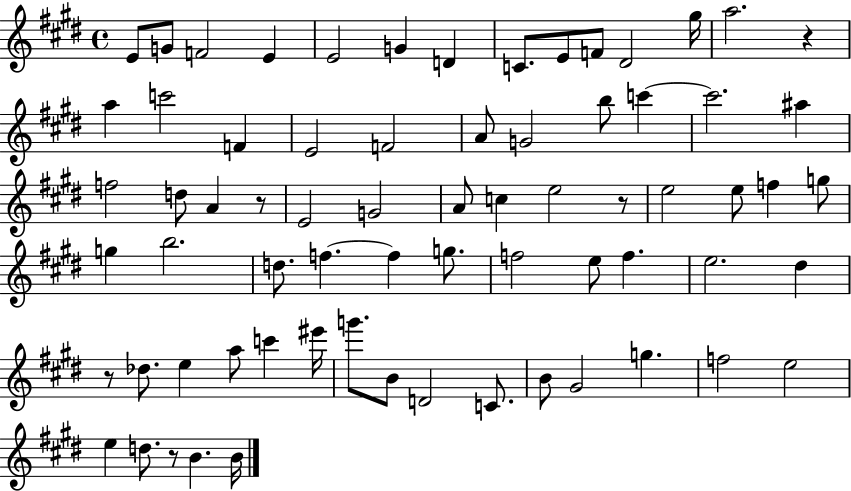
{
  \clef treble
  \time 4/4
  \defaultTimeSignature
  \key e \major
  e'8 g'8 f'2 e'4 | e'2 g'4 d'4 | c'8. e'8 f'8 dis'2 gis''16 | a''2. r4 | \break a''4 c'''2 f'4 | e'2 f'2 | a'8 g'2 b''8 c'''4~ | c'''2. ais''4 | \break f''2 d''8 a'4 r8 | e'2 g'2 | a'8 c''4 e''2 r8 | e''2 e''8 f''4 g''8 | \break g''4 b''2. | d''8. f''4.~ f''4 g''8. | f''2 e''8 f''4. | e''2. dis''4 | \break r8 des''8. e''4 a''8 c'''4 eis'''16 | g'''8. b'8 d'2 c'8. | b'8 gis'2 g''4. | f''2 e''2 | \break e''4 d''8. r8 b'4. b'16 | \bar "|."
}